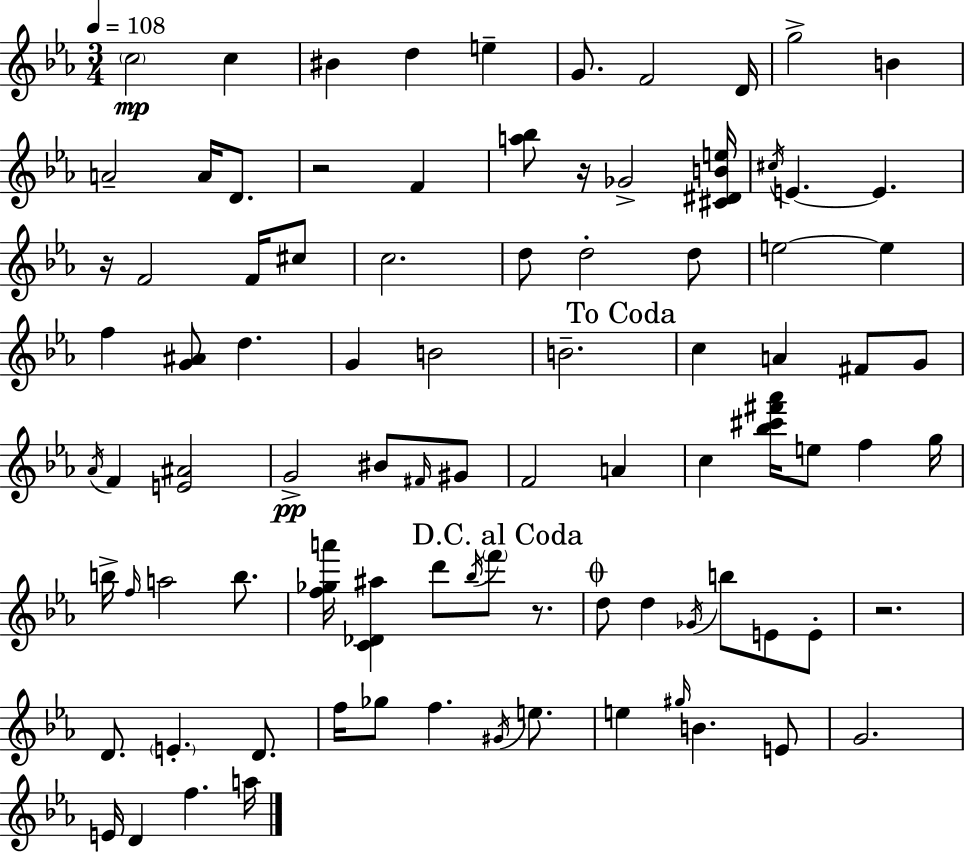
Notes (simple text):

C5/h C5/q B#4/q D5/q E5/q G4/e. F4/h D4/s G5/h B4/q A4/h A4/s D4/e. R/h F4/q [A5,Bb5]/e R/s Gb4/h [C#4,D#4,B4,E5]/s {C#5/s} E4/q. E4/q. R/s F4/h F4/s C#5/e C5/h. D5/e D5/h D5/e E5/h E5/q F5/q [G4,A#4]/e D5/q. G4/q B4/h B4/h. C5/q A4/q F#4/e G4/e {Ab4/s} F4/q [E4,A#4]/h G4/h B#4/e {F#4/s} G#4/e F4/h A4/q C5/q [Bb5,C#6,F#6,Ab6]/s E5/e F5/q G5/s B5/s {F5/s} A5/h B5/e. [F5,Gb5,A6]/s [C4,Db4,A#5]/q D6/e {Bb5/s} F6/e R/e. D5/e D5/q {Gb4/s} B5/e E4/e E4/e R/h. D4/e. E4/q. D4/e. F5/s Gb5/e F5/q. {G#4/s} E5/e. E5/q {G#5/s} B4/q. E4/e G4/h. E4/s D4/q F5/q. A5/s